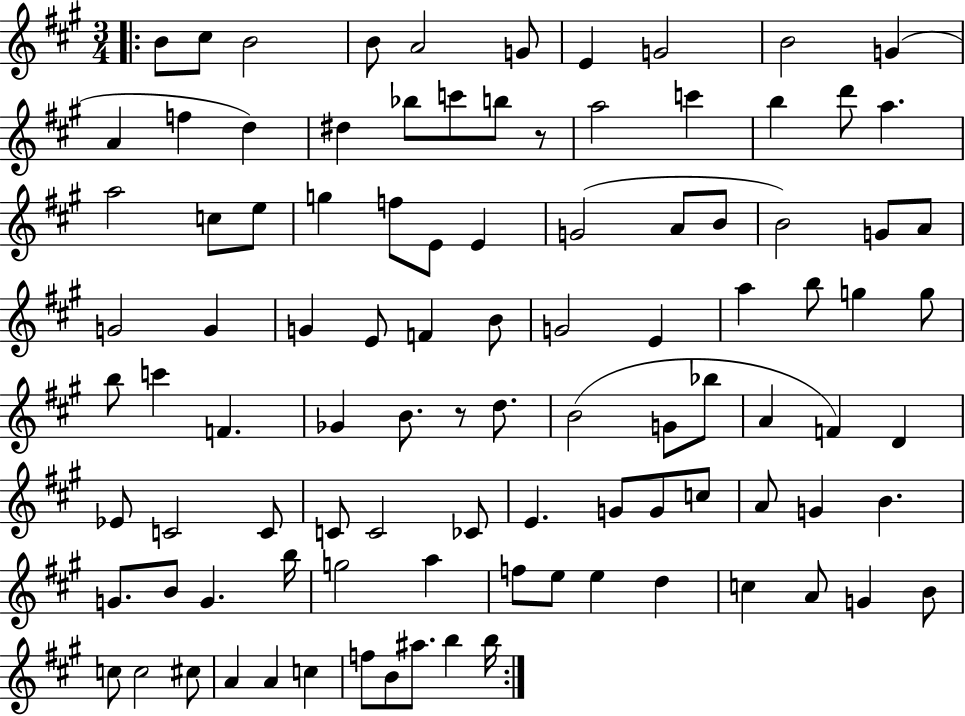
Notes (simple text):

B4/e C#5/e B4/h B4/e A4/h G4/e E4/q G4/h B4/h G4/q A4/q F5/q D5/q D#5/q Bb5/e C6/e B5/e R/e A5/h C6/q B5/q D6/e A5/q. A5/h C5/e E5/e G5/q F5/e E4/e E4/q G4/h A4/e B4/e B4/h G4/e A4/e G4/h G4/q G4/q E4/e F4/q B4/e G4/h E4/q A5/q B5/e G5/q G5/e B5/e C6/q F4/q. Gb4/q B4/e. R/e D5/e. B4/h G4/e Bb5/e A4/q F4/q D4/q Eb4/e C4/h C4/e C4/e C4/h Cb4/e E4/q. G4/e G4/e C5/e A4/e G4/q B4/q. G4/e. B4/e G4/q. B5/s G5/h A5/q F5/e E5/e E5/q D5/q C5/q A4/e G4/q B4/e C5/e C5/h C#5/e A4/q A4/q C5/q F5/e B4/e A#5/e. B5/q B5/s